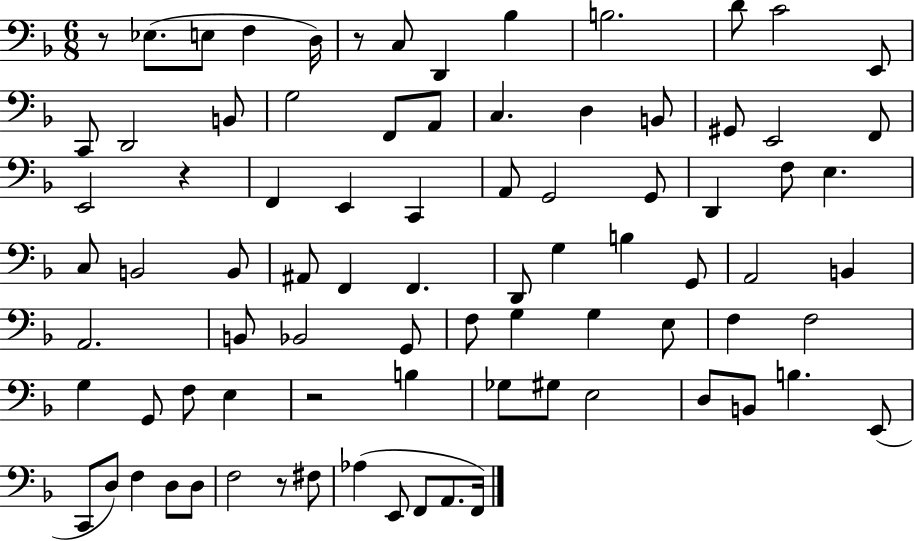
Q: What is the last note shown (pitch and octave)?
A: F2